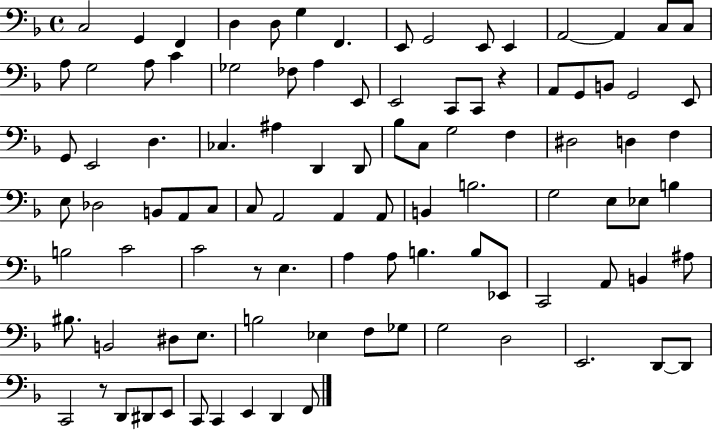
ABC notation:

X:1
T:
M:C
L:1/8
K:F clef=bass
C,4 G,,2 F,,2 | D,2 D, G,2 F,,3 | E,, G,,4 E,, E,,2 | A,,4- A,,2 C, C, |
A, G,4 A, C2 | _G,4 _F, A,2 E,, | E,,4 C,, C,, z2 | A,, G,, =B,, G,,4 E,, |
G,, E,,4 D,3 | _C,3 ^A,2 D,,2 D,, | B, C, G,4 F,2 | ^D,4 =D,2 F,2 |
E, _D,4 =B,, A,, C, | C, A,,4 A,,2 A,, | =B,,2 =B,6 | G,4 E, _E, =B,2 |
=B,4 C4 | C4 z E,3 | A,2 A, =B,3 =B, _E,, | C,,4 A,, =B,,2 ^A, |
^B,3/2 =B,,4 ^D, E,3/2 | =B,4 _E,2 F, _G, | G,4 D,4 | E,,6 D,,- D,, |
C,,4 z D,, ^D,, E,, | C,, C,,2 E,,2 D,,2 F,, |]